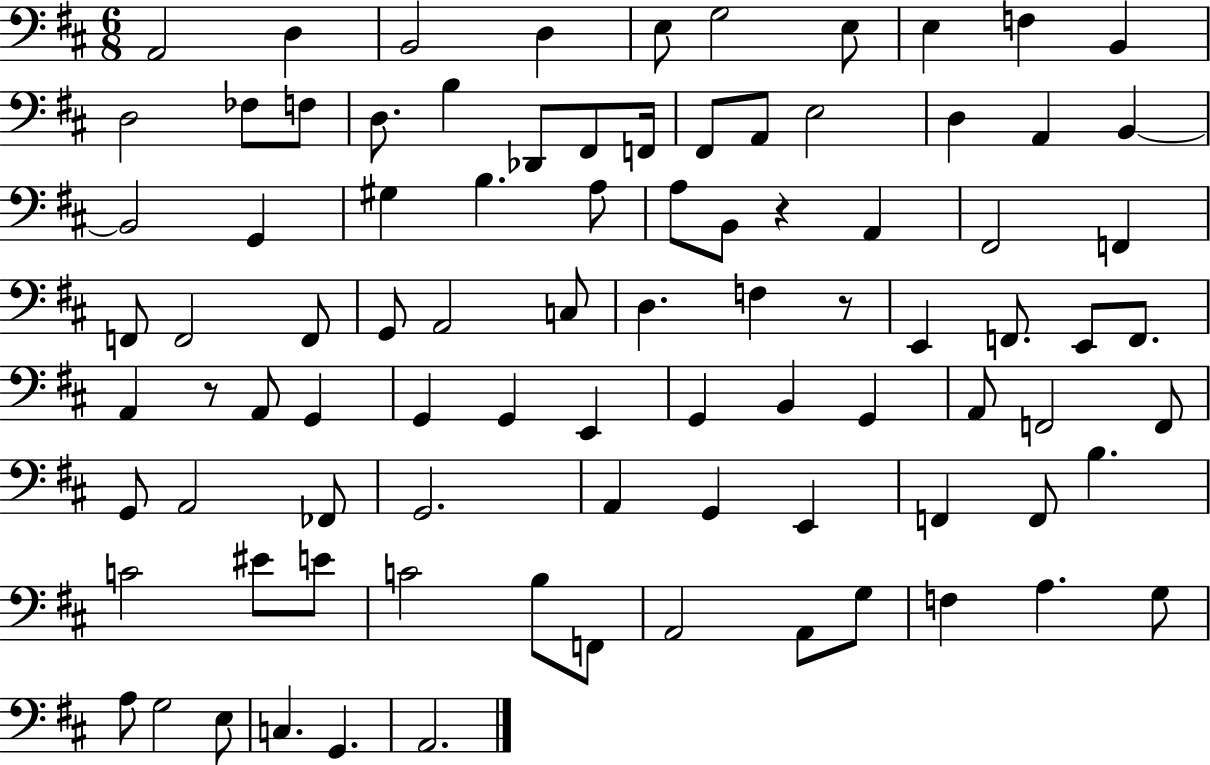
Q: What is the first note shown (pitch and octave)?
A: A2